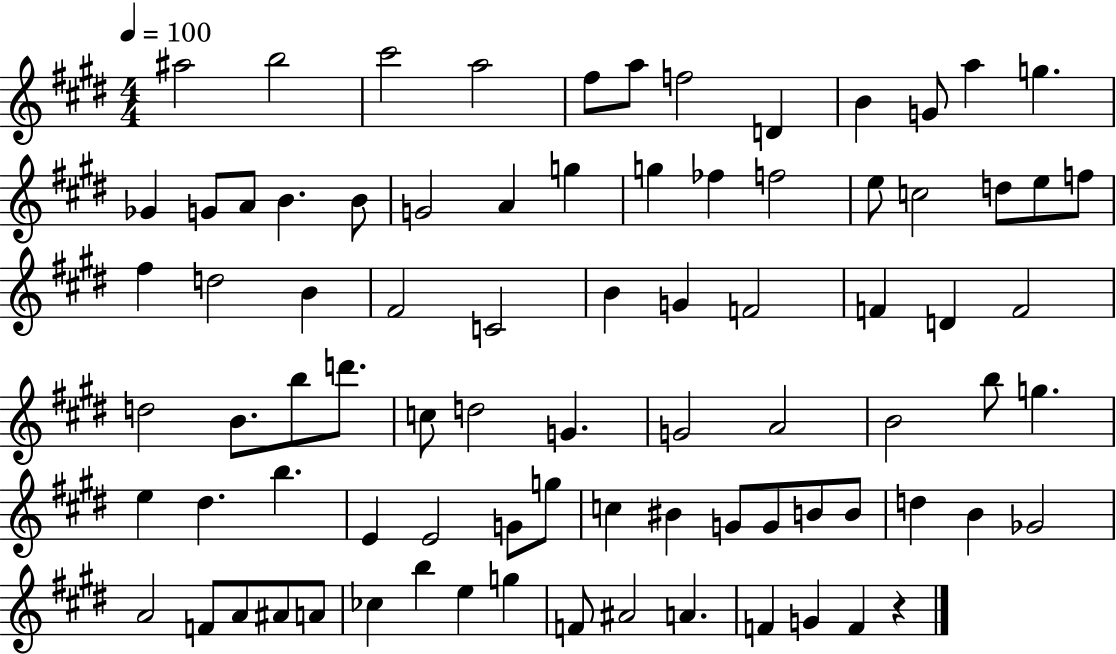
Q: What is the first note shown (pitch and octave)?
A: A#5